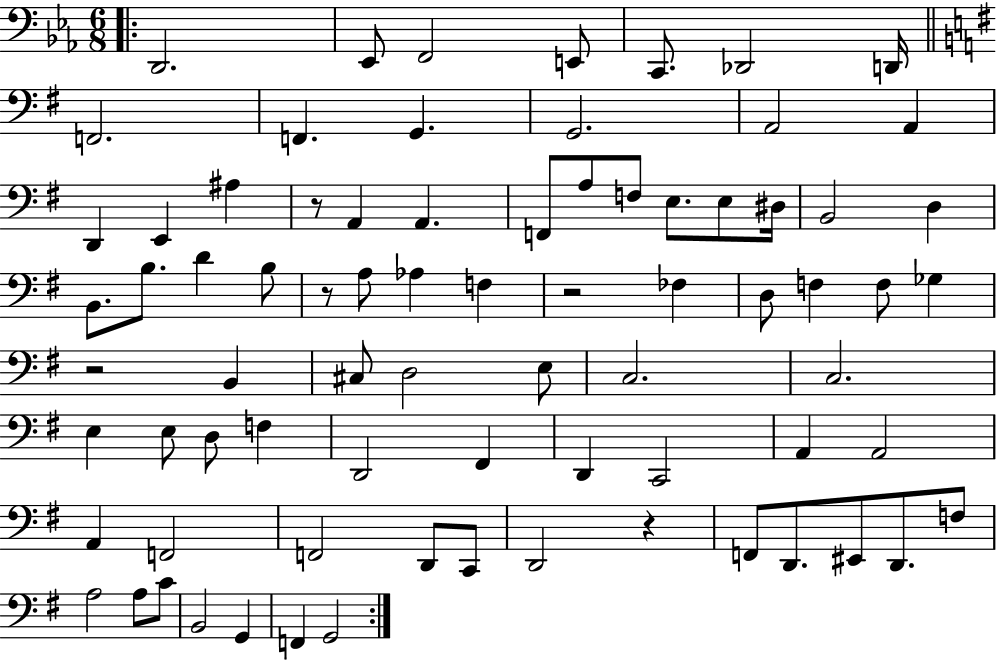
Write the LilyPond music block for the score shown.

{
  \clef bass
  \numericTimeSignature
  \time 6/8
  \key ees \major
  \repeat volta 2 { \bar ".|:" d,2. | ees,8 f,2 e,8 | c,8. des,2 d,16 | \bar "||" \break \key e \minor f,2. | f,4. g,4. | g,2. | a,2 a,4 | \break d,4 e,4 ais4 | r8 a,4 a,4. | f,8 a8 f8 e8. e8 dis16 | b,2 d4 | \break b,8. b8. d'4 b8 | r8 a8 aes4 f4 | r2 fes4 | d8 f4 f8 ges4 | \break r2 b,4 | cis8 d2 e8 | c2. | c2. | \break e4 e8 d8 f4 | d,2 fis,4 | d,4 c,2 | a,4 a,2 | \break a,4 f,2 | f,2 d,8 c,8 | d,2 r4 | f,8 d,8. eis,8 d,8. f8 | \break a2 a8 c'8 | b,2 g,4 | f,4 g,2 | }
}